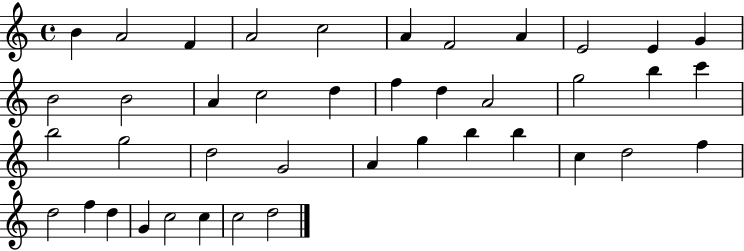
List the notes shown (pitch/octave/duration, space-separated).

B4/q A4/h F4/q A4/h C5/h A4/q F4/h A4/q E4/h E4/q G4/q B4/h B4/h A4/q C5/h D5/q F5/q D5/q A4/h G5/h B5/q C6/q B5/h G5/h D5/h G4/h A4/q G5/q B5/q B5/q C5/q D5/h F5/q D5/h F5/q D5/q G4/q C5/h C5/q C5/h D5/h